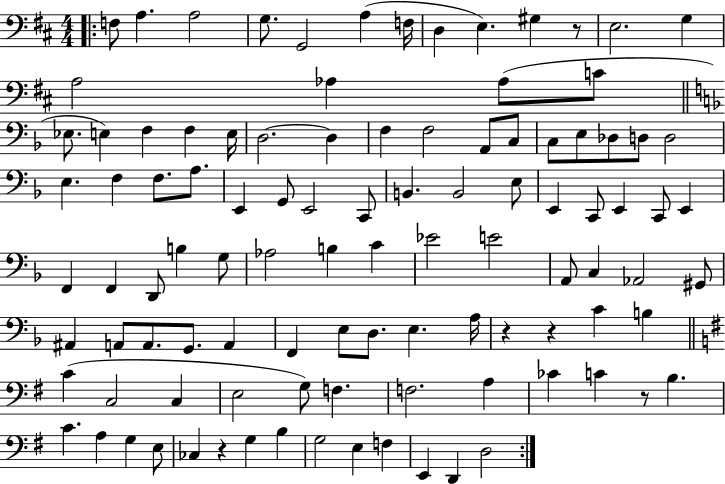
{
  \clef bass
  \numericTimeSignature
  \time 4/4
  \key d \major
  \repeat volta 2 { \bar ".|:" f8 a4. a2 | g8. g,2 a4( f16 | d4 e4.) gis4 r8 | e2. g4 | \break a2 aes4 aes8( c'8 | \bar "||" \break \key f \major ees8. e4) f4 f4 e16 | d2.~ d4 | f4 f2 a,8 c8 | c8 e8 des8 d8 d2 | \break e4. f4 f8. a8. | e,4 g,8 e,2 c,8 | b,4. b,2 e8 | e,4 c,8 e,4 c,8 e,4 | \break f,4 f,4 d,8 b4 g8 | aes2 b4 c'4 | ees'2 e'2 | a,8 c4 aes,2 gis,8 | \break ais,4 a,8 a,8. g,8. a,4 | f,4 e8 d8. e4. a16 | r4 r4 c'4 b4 | \bar "||" \break \key g \major c'4( c2 c4 | e2 g8) f4. | f2. a4 | ces'4 c'4 r8 b4. | \break c'4. a4 g4 e8 | ces4 r4 g4 b4 | g2 e4 f4 | e,4 d,4 d2 | \break }
}